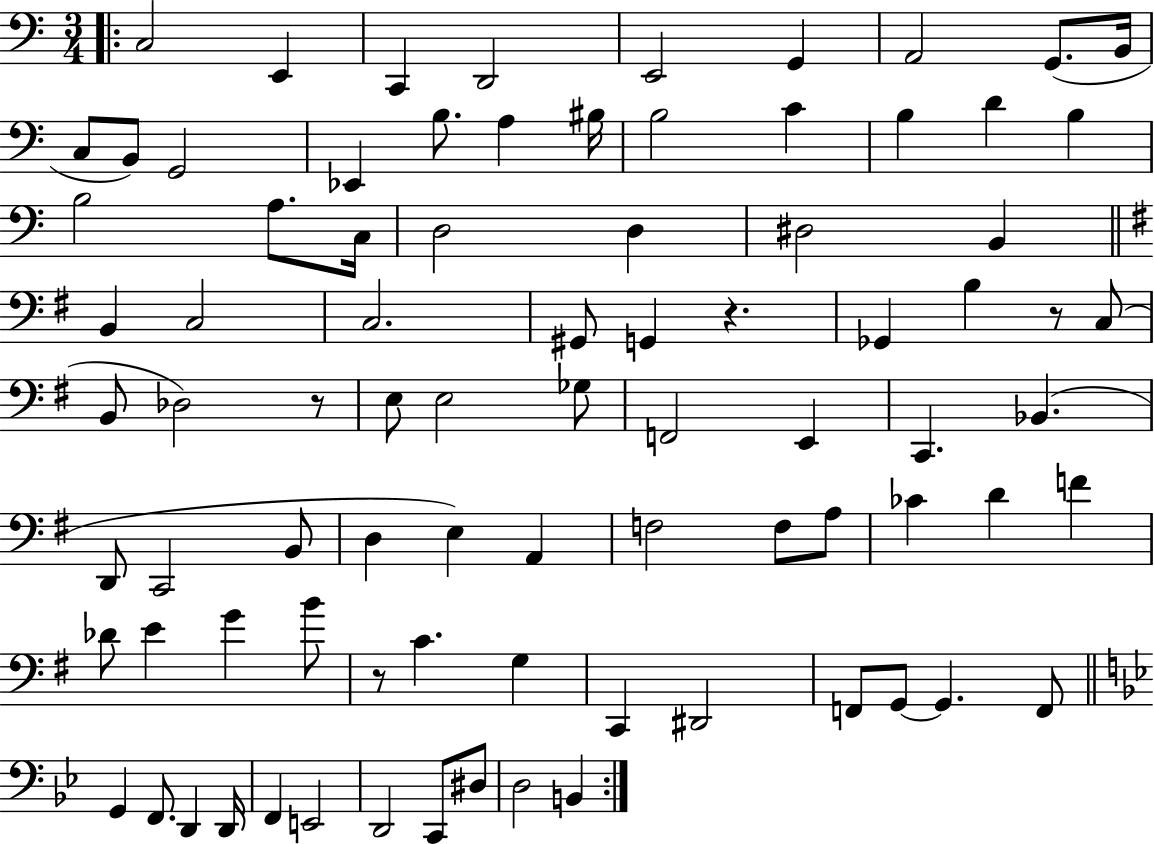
C3/h E2/q C2/q D2/h E2/h G2/q A2/h G2/e. B2/s C3/e B2/e G2/h Eb2/q B3/e. A3/q B#3/s B3/h C4/q B3/q D4/q B3/q B3/h A3/e. C3/s D3/h D3/q D#3/h B2/q B2/q C3/h C3/h. G#2/e G2/q R/q. Gb2/q B3/q R/e C3/e B2/e Db3/h R/e E3/e E3/h Gb3/e F2/h E2/q C2/q. Bb2/q. D2/e C2/h B2/e D3/q E3/q A2/q F3/h F3/e A3/e Cb4/q D4/q F4/q Db4/e E4/q G4/q B4/e R/e C4/q. G3/q C2/q D#2/h F2/e G2/e G2/q. F2/e G2/q F2/e. D2/q D2/s F2/q E2/h D2/h C2/e D#3/e D3/h B2/q